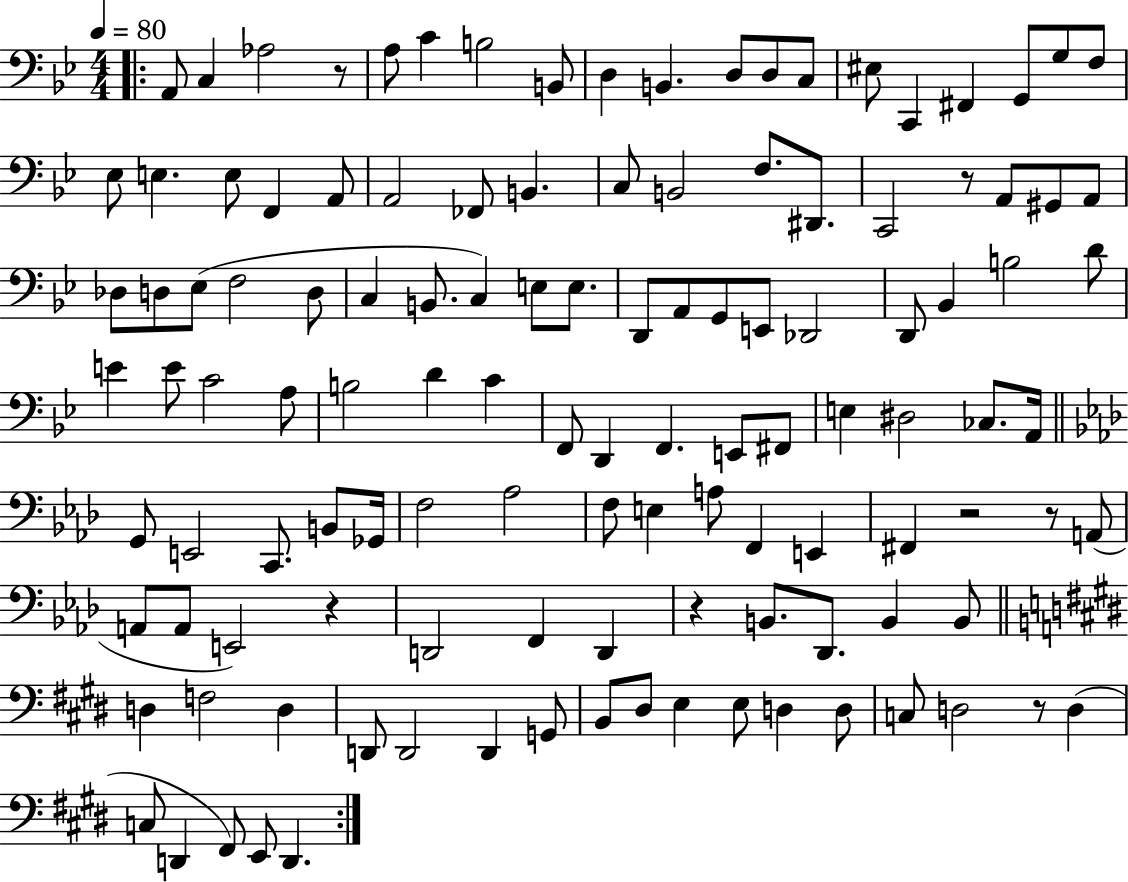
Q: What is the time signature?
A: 4/4